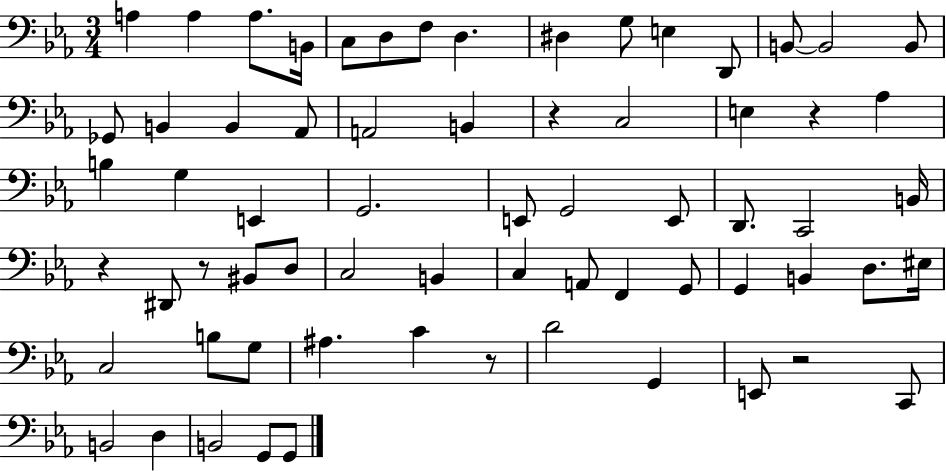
{
  \clef bass
  \numericTimeSignature
  \time 3/4
  \key ees \major
  a4 a4 a8. b,16 | c8 d8 f8 d4. | dis4 g8 e4 d,8 | b,8~ b,2 b,8 | \break ges,8 b,4 b,4 aes,8 | a,2 b,4 | r4 c2 | e4 r4 aes4 | \break b4 g4 e,4 | g,2. | e,8 g,2 e,8 | d,8. c,2 b,16 | \break r4 dis,8 r8 bis,8 d8 | c2 b,4 | c4 a,8 f,4 g,8 | g,4 b,4 d8. eis16 | \break c2 b8 g8 | ais4. c'4 r8 | d'2 g,4 | e,8 r2 c,8 | \break b,2 d4 | b,2 g,8 g,8 | \bar "|."
}